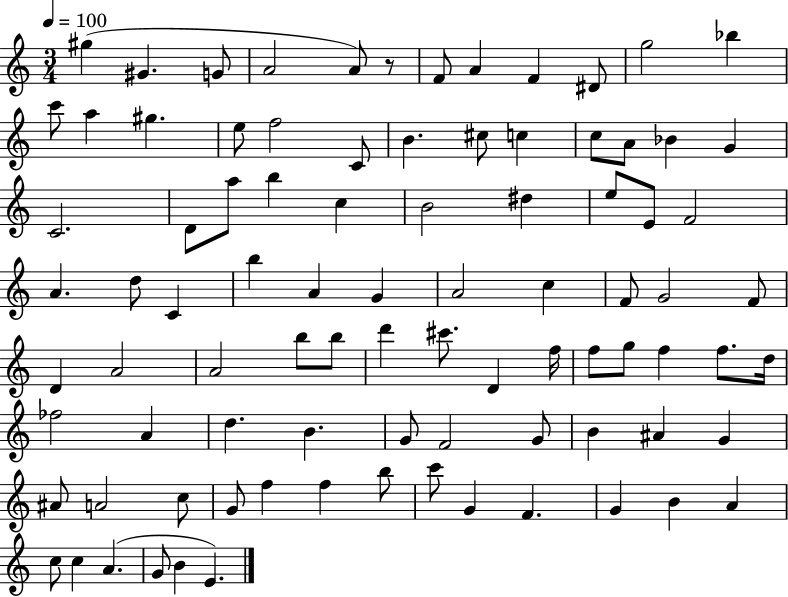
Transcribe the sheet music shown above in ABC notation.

X:1
T:
M:3/4
L:1/8
Q:1/4=100
K:C
(^g2 ^G3 =G | A4 A) z | F A2 F2 ^D | g4 _b2 |
c' a2 ^g3 | e f4 C | B3 ^c =c2 | c A _B2 G2 |
C6 | D a b2 c2 | B4 ^d2 | e E F4 |
A3 d C2 | b2 A2 G2 | A4 c2 | F G4 F |
D2 A4 | A4 b b | d'2 ^c'3/2 D2 f/2 | f g f2 f3/2 d/2 |
_f4 A2 | d3 B3 | G F4 G | B2 ^A2 G2 |
^A =A4 c | G f2 f2 b | c' G2 F3 | G2 B2 A2 |
c c2 (A3 | G B2 E3) |]